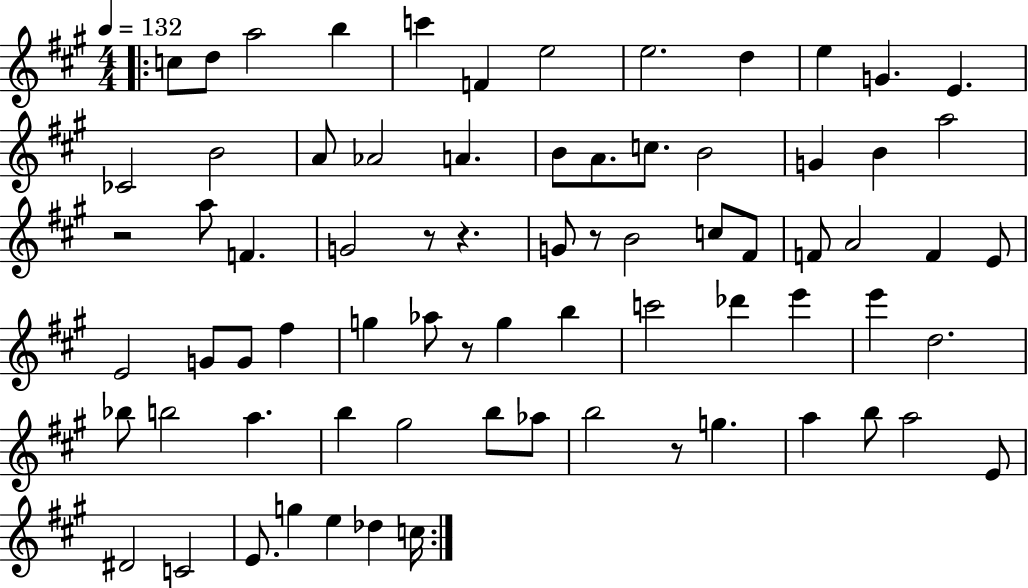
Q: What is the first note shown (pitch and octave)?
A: C5